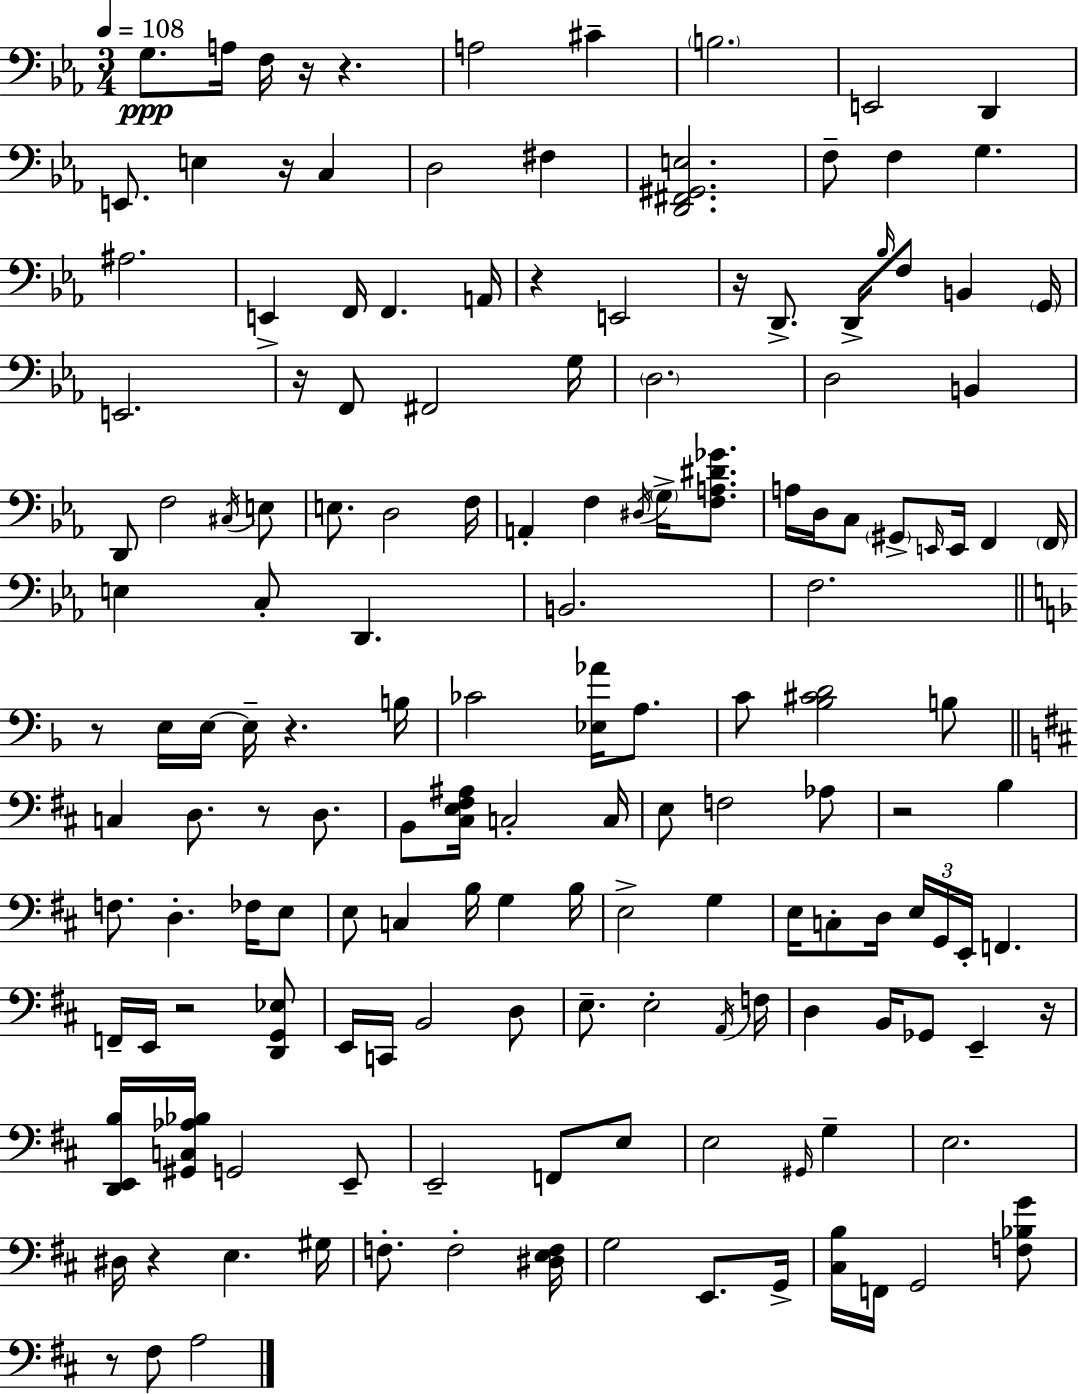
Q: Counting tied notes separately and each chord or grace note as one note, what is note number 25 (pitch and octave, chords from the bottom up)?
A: D2